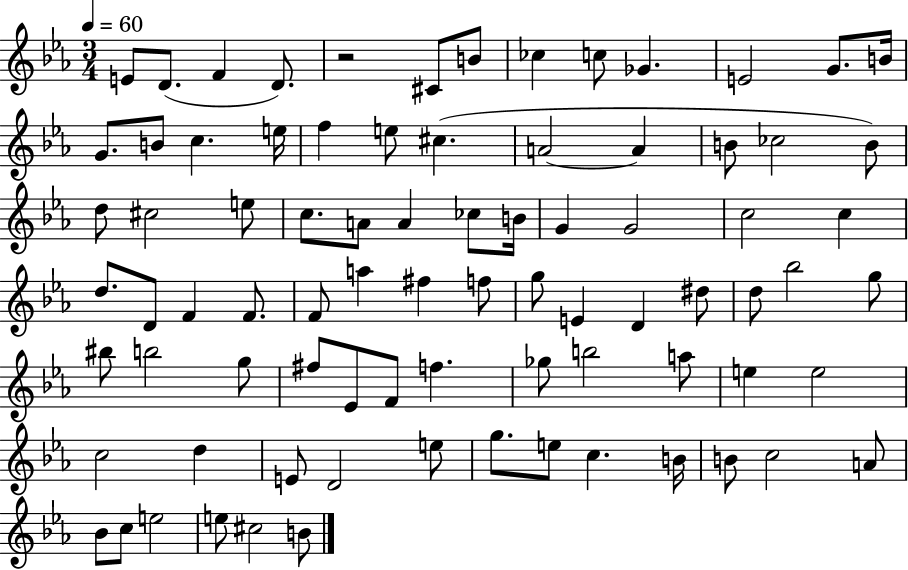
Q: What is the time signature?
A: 3/4